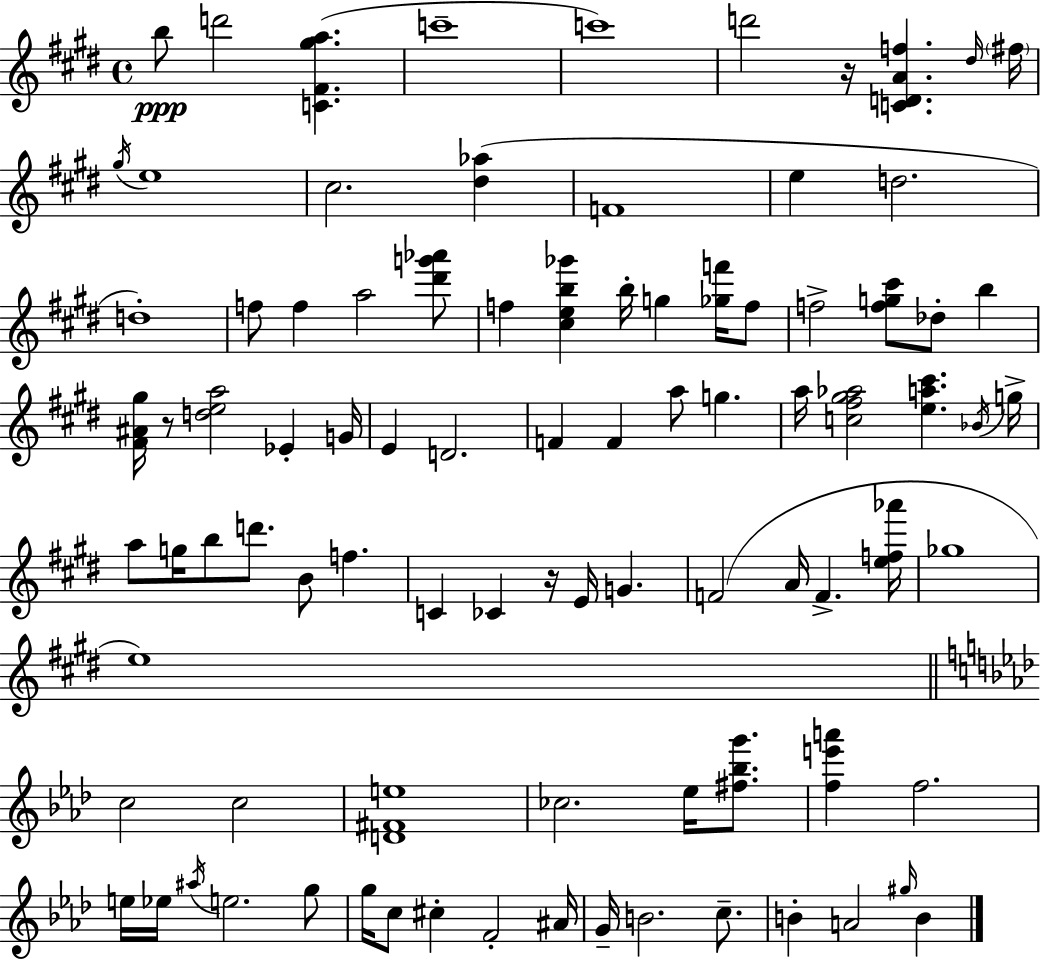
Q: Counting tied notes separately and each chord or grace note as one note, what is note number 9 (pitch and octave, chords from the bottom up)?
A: F#5